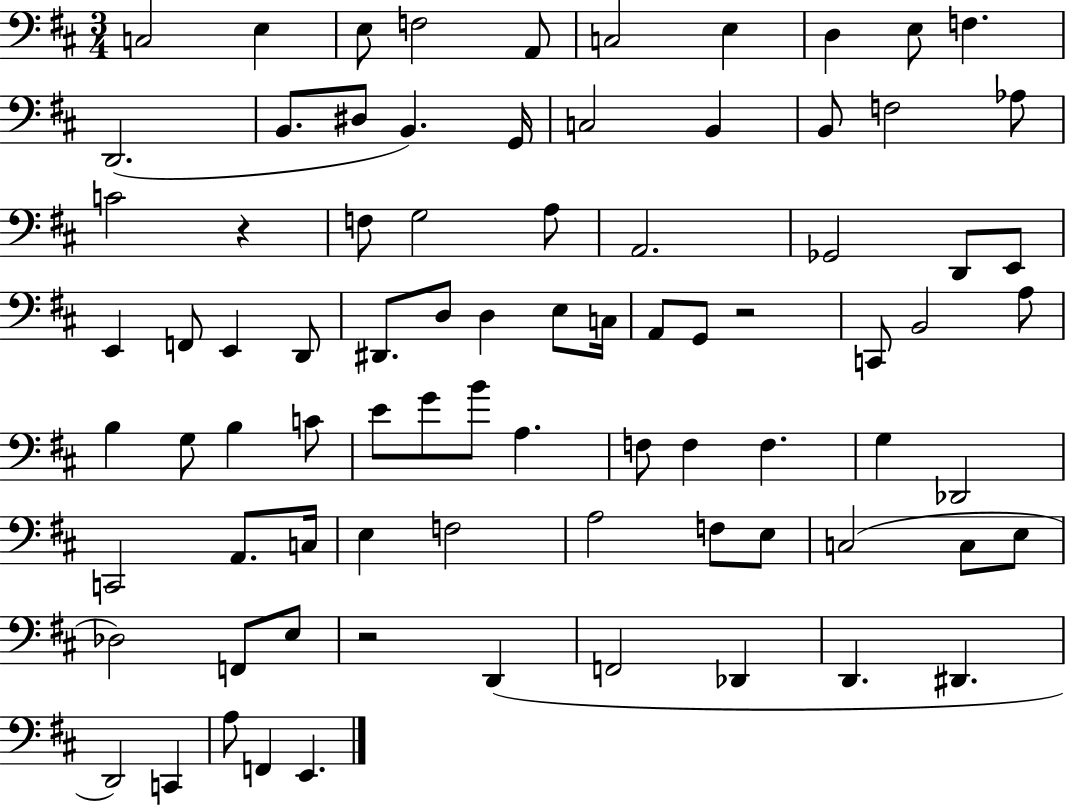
{
  \clef bass
  \numericTimeSignature
  \time 3/4
  \key d \major
  c2 e4 | e8 f2 a,8 | c2 e4 | d4 e8 f4. | \break d,2.( | b,8. dis8 b,4.) g,16 | c2 b,4 | b,8 f2 aes8 | \break c'2 r4 | f8 g2 a8 | a,2. | ges,2 d,8 e,8 | \break e,4 f,8 e,4 d,8 | dis,8. d8 d4 e8 c16 | a,8 g,8 r2 | c,8 b,2 a8 | \break b4 g8 b4 c'8 | e'8 g'8 b'8 a4. | f8 f4 f4. | g4 des,2 | \break c,2 a,8. c16 | e4 f2 | a2 f8 e8 | c2( c8 e8 | \break des2) f,8 e8 | r2 d,4( | f,2 des,4 | d,4. dis,4. | \break d,2) c,4 | a8 f,4 e,4. | \bar "|."
}